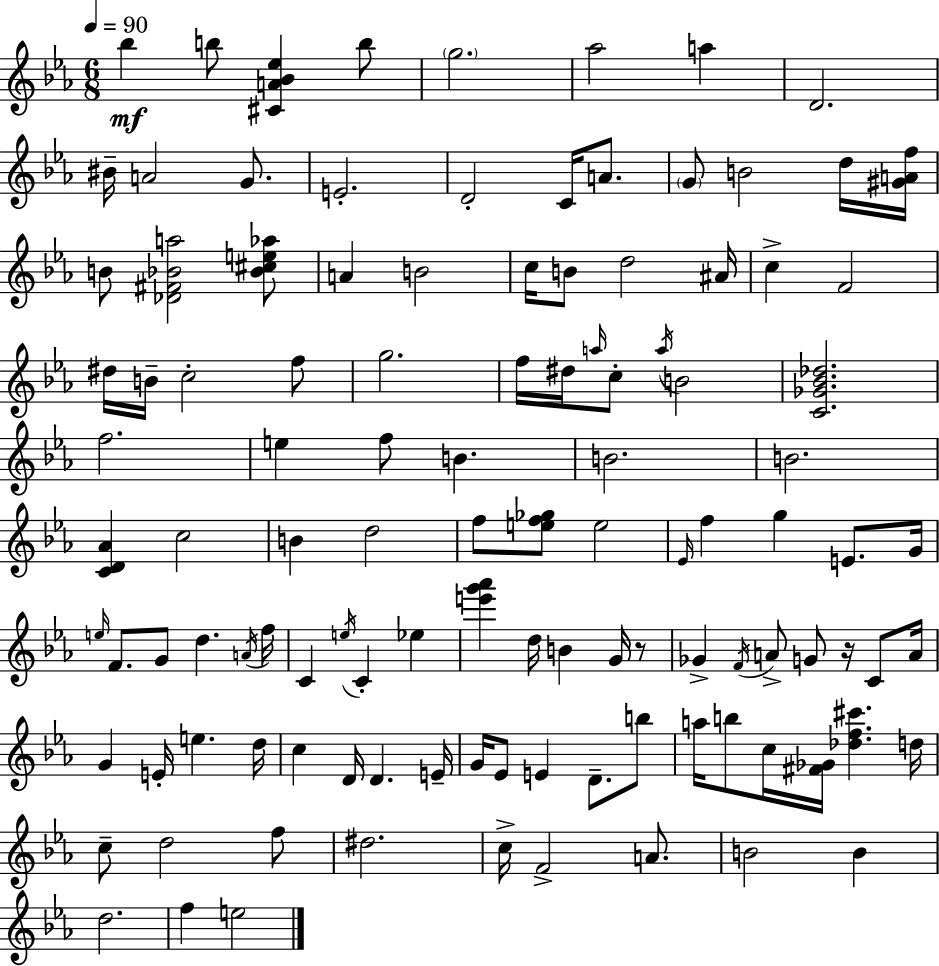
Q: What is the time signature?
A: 6/8